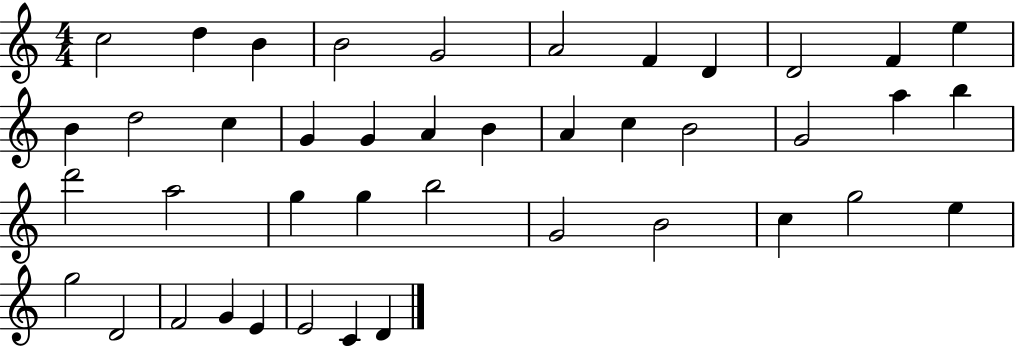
{
  \clef treble
  \numericTimeSignature
  \time 4/4
  \key c \major
  c''2 d''4 b'4 | b'2 g'2 | a'2 f'4 d'4 | d'2 f'4 e''4 | \break b'4 d''2 c''4 | g'4 g'4 a'4 b'4 | a'4 c''4 b'2 | g'2 a''4 b''4 | \break d'''2 a''2 | g''4 g''4 b''2 | g'2 b'2 | c''4 g''2 e''4 | \break g''2 d'2 | f'2 g'4 e'4 | e'2 c'4 d'4 | \bar "|."
}